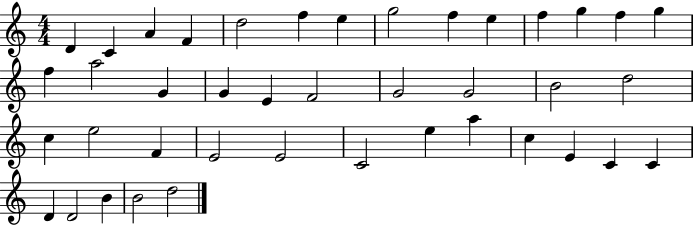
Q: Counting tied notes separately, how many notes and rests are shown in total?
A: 41